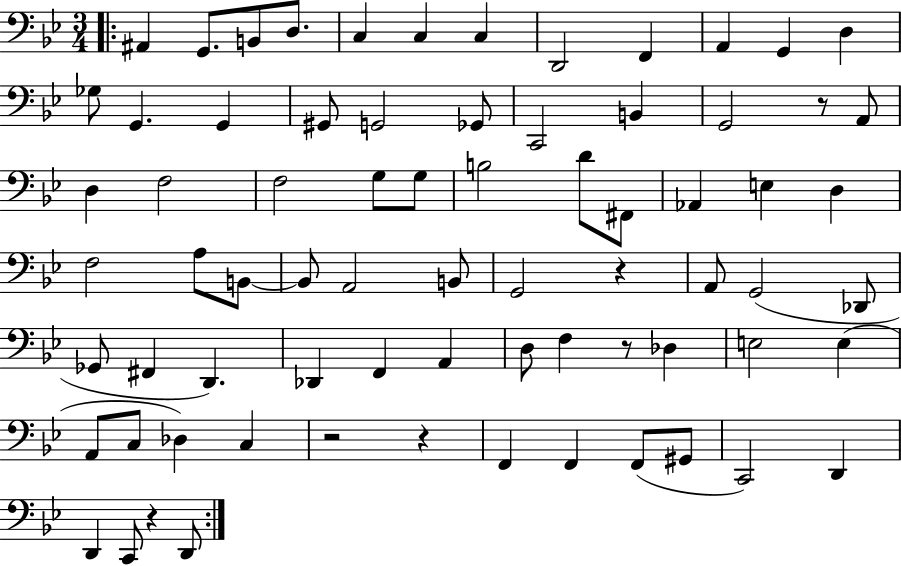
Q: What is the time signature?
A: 3/4